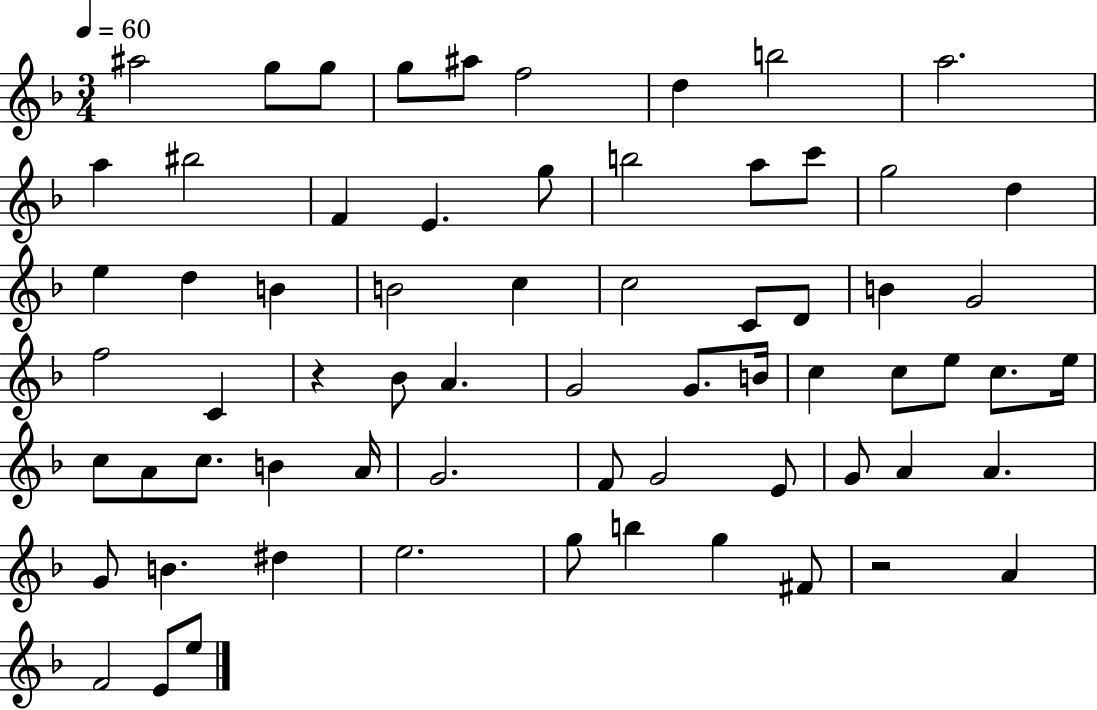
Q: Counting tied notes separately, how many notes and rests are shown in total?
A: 67